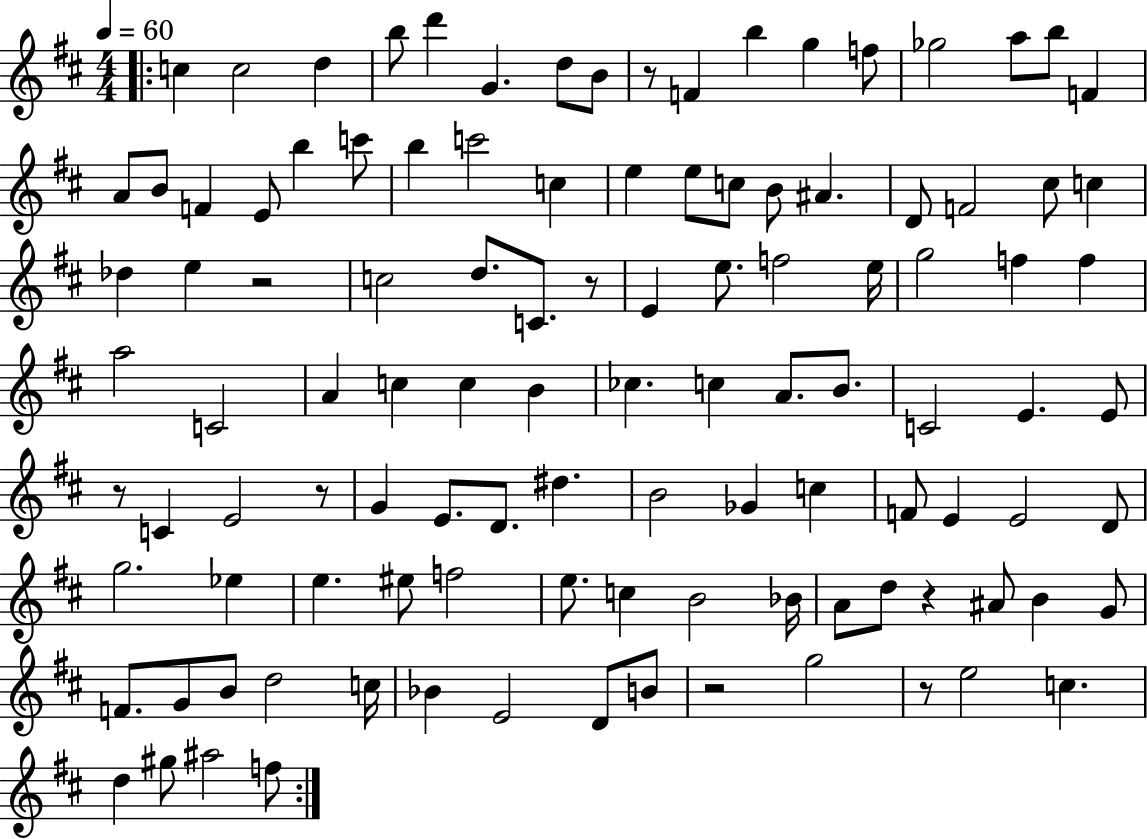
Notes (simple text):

C5/q C5/h D5/q B5/e D6/q G4/q. D5/e B4/e R/e F4/q B5/q G5/q F5/e Gb5/h A5/e B5/e F4/q A4/e B4/e F4/q E4/e B5/q C6/e B5/q C6/h C5/q E5/q E5/e C5/e B4/e A#4/q. D4/e F4/h C#5/e C5/q Db5/q E5/q R/h C5/h D5/e. C4/e. R/e E4/q E5/e. F5/h E5/s G5/h F5/q F5/q A5/h C4/h A4/q C5/q C5/q B4/q Cb5/q. C5/q A4/e. B4/e. C4/h E4/q. E4/e R/e C4/q E4/h R/e G4/q E4/e. D4/e. D#5/q. B4/h Gb4/q C5/q F4/e E4/q E4/h D4/e G5/h. Eb5/q E5/q. E#5/e F5/h E5/e. C5/q B4/h Bb4/s A4/e D5/e R/q A#4/e B4/q G4/e F4/e. G4/e B4/e D5/h C5/s Bb4/q E4/h D4/e B4/e R/h G5/h R/e E5/h C5/q. D5/q G#5/e A#5/h F5/e